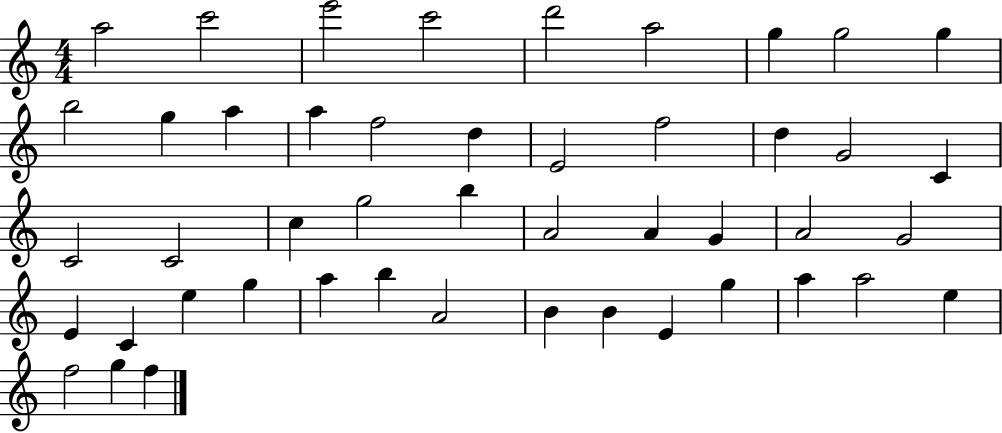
A5/h C6/h E6/h C6/h D6/h A5/h G5/q G5/h G5/q B5/h G5/q A5/q A5/q F5/h D5/q E4/h F5/h D5/q G4/h C4/q C4/h C4/h C5/q G5/h B5/q A4/h A4/q G4/q A4/h G4/h E4/q C4/q E5/q G5/q A5/q B5/q A4/h B4/q B4/q E4/q G5/q A5/q A5/h E5/q F5/h G5/q F5/q